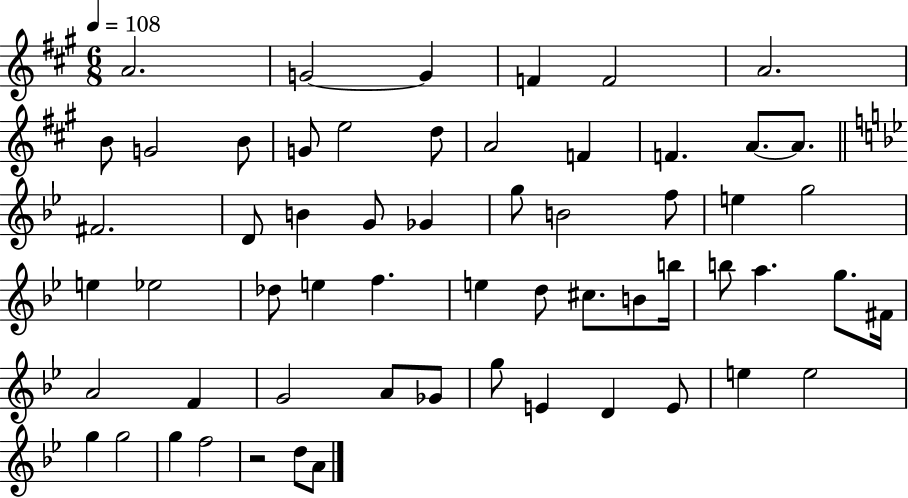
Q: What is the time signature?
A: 6/8